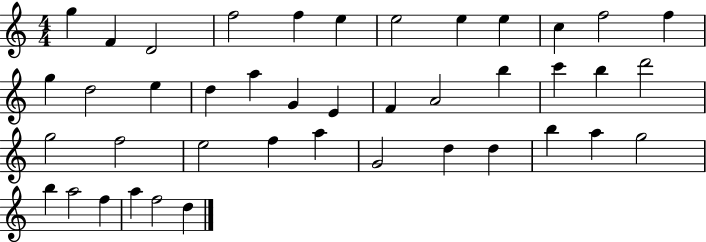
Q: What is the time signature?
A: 4/4